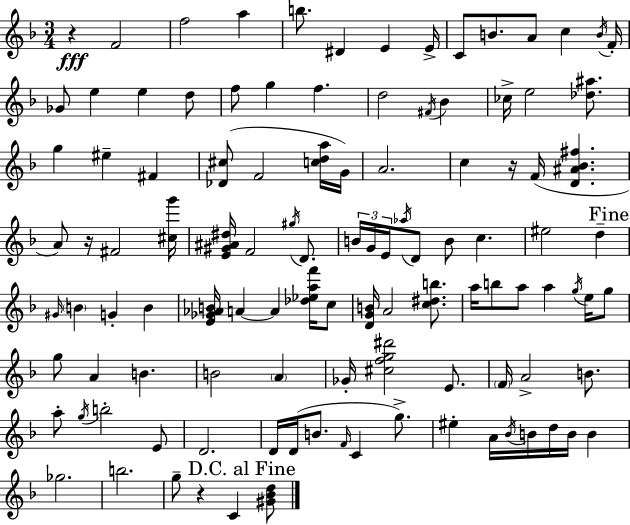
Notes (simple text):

R/q F4/h F5/h A5/q B5/e. D#4/q E4/q E4/s C4/e B4/e. A4/e C5/q {B4/s} F4/s Gb4/e E5/q E5/q D5/e F5/e G5/q F5/q. D5/h {F#4/s} Bb4/q Cb5/s E5/h [Db5,A#5]/e. G5/q E#5/q F#4/q [Db4,C#5]/e F4/h [C5,D5,A5]/s G4/s A4/h. C5/q R/s F4/s [D4,A#4,Bb4,F#5]/q. A4/e R/s F#4/h [C#5,G6]/s [E4,G#4,A#4,D#5]/s F4/h {G#5/s} D4/e. 3(B4/s G4/s E4/s) {Ab5/s} D4/e B4/e C5/q. E#5/h D5/q {G#4/s} B4/q G4/q B4/q [E4,Gb4,Ab4,B4]/s A4/q A4/q [Db5,Eb5,A5,F6]/s C5/e [D4,G4,B4]/s A4/h [C5,D#5,B5]/e. A5/s B5/e A5/e A5/q {G5/s} E5/s G5/e G5/e A4/q B4/q. B4/h A4/q Gb4/s [C#5,F5,G5,D#6]/h E4/e. F4/s A4/h B4/e. A5/e {G5/s} B5/h E4/e D4/h. D4/s D4/s B4/e. {F4/s} C4/q G5/e. E#5/q A4/s {Bb4/s} B4/s D5/s B4/s B4/q Gb5/h. B5/h. G5/e R/q C4/q [G#4,Bb4,D5]/e